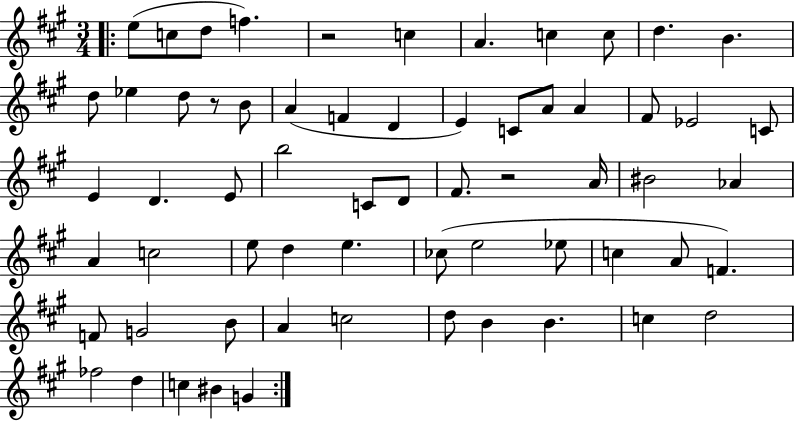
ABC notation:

X:1
T:
M:3/4
L:1/8
K:A
|: (e =c d =f3) | z4 =c2 | A3 =c2 =c | d3 B3 |
d _e2 d z B | (A2 =F2 D2 | E2) =C A A2 | F _E4 =C |
E2 D3 E | b4 =C D | F3/2 z4 A/2 | ^B4 _A2 |
A2 =c4 | e d2 e3 | (_c e4 _e | =c2 A =F3) |
=F =G4 B | A2 =c4 | d B2 B3 | =c2 d4 |
_f4 d2 | =c2 ^B2 =G2 :|